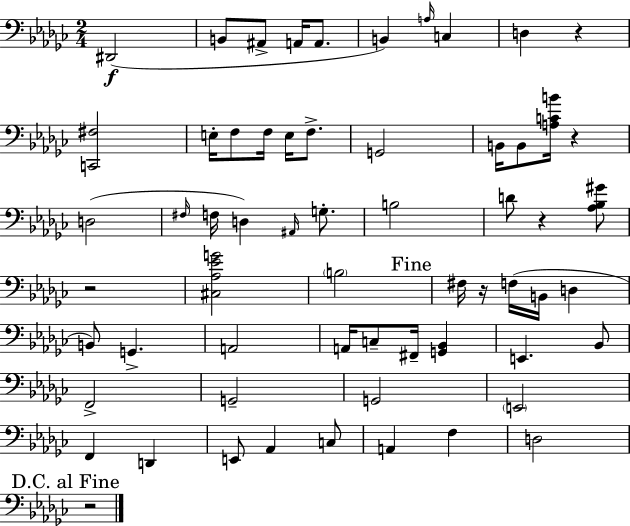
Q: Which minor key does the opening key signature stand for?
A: Eb minor